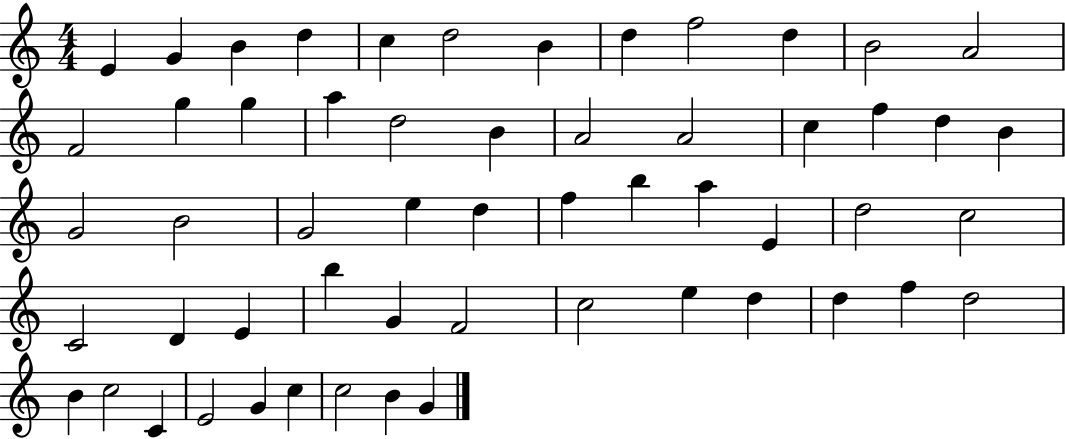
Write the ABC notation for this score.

X:1
T:
M:4/4
L:1/8
K:C
E2 G2 B2 d2 | c2 d4 B2 | d2 f4 d2 | B4 A4 |
F4 g2 g2 | a2 d4 B2 | A4 A4 | c2 f2 d2 B2 |
G4 B4 | G4 e2 d2 | f2 b2 a2 E2 | d4 c4 |
C4 D2 E2 | b2 G2 F4 | c4 e2 d2 | d2 f2 d4 |
B2 c4 C2 | E4 G2 c2 | c4 B2 G2 |]